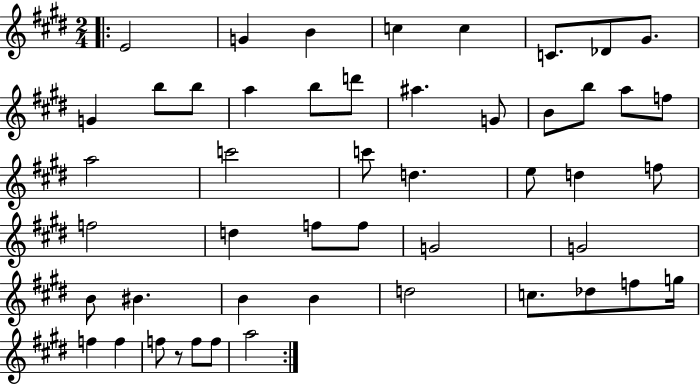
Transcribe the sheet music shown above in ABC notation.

X:1
T:
M:2/4
L:1/8
K:E
|: E4 | =G2 B2 | =c2 =c2 | =C3/2 _D G3/2 |
=G2 b b | a2 b =d' | ^a3 =G | B b a =f |
a4 | =c'4 | =c' =d3 | e =d2 =f |
=f4 | =d2 =f =f | =G4 | =G4 |
B ^B3 | B2 B2 | =d4 | =c3/2 _d =f =g/2 |
=f2 =f2 | =f z =f =f | a4 :|